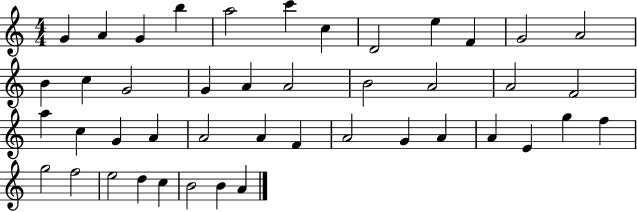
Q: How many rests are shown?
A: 0